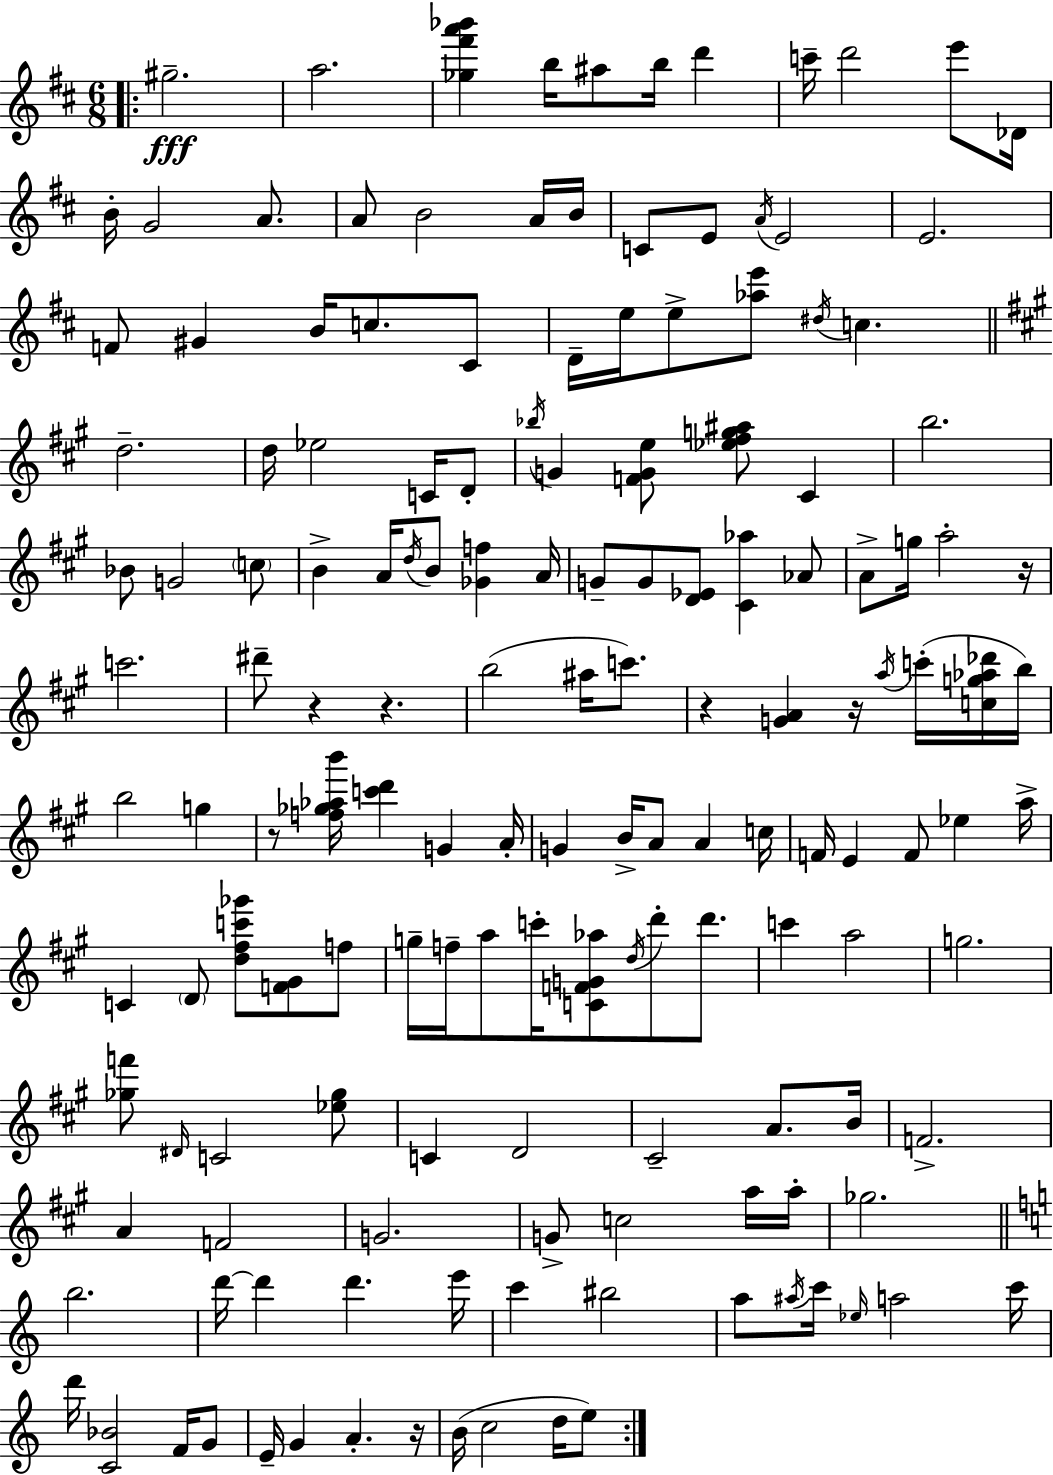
X:1
T:
M:6/8
L:1/8
K:D
|: !fff!!tenuto!^g6 | a6 | [_gf'a'_b']2 =b/2 ^a =b/2 d'2 | !tenuto!=c'/2 d'4 e' _D/2 |
.B/2 G4 A3/2 | A B4 A/2 B/2 | =C E {/A/2} E4 | E6 |
=F ^G2 B/2 =c3/2 ^C | !tenuto!D/2 e/2 !accent!e [_ae'] {/^d/2} =c3 ||
K:A
!tenuto!d6 | d/2 _e4 =C/2 .D | {/_b/2} =G2 [=F=Ge] [_e^f=g^a] C2 | b6 |
_B =G4 =c | !accent!B2 A/2 {/d/2} B [_G=f]2 A/2 | !tenuto!=G =G [D_E] [C_a]2 _A | !accent!A =g/2 .a4 z/2 |
=c'6 | !tenuto!^d' z2 z3 | (b4 ^a/2 =c'3/2) | z2 [=GA]2 z/2 {/a/2} (.=c'/2 [=c=g_a_d']/2 b/2) |
b4 =g2 | z [=f_g_ab']/2 [=c'd']2 =G2 .=A/2 | =G2 !accent!B/2 A A2 =c/2 | =F/2 E2 =F _e2 !accent!a/2 |
=C2 D [df=c'_g'] [=F^G] =f | !tenuto!=g/2 !tenuto!=f/2 a .=c'/2 [=C=F=G_a] {/d/2} .d' d'3/2 | =c'2 a4 | =g6 |
[_g=f'] {^D/2} =C4 [_e_g] | =C2 D4 | !tenuto!C4 A3/2 B/2 | !accent!=F6 |
A2 =F4 | =G6 | !accent!=G =c4 a/2 .a/2 | _g6 ||
K:Am
b6 | d'/2- d'2 d'3 e'/2 | c'2 ^b4 | a {/^a/2} c'/2 {_e/2} =a4 c'/2 |
d'/2 [C_B]4 F/2 G | !tenuto!E/2 G2 .A3 z/2 | (B/2 c4 d/2 e) :|